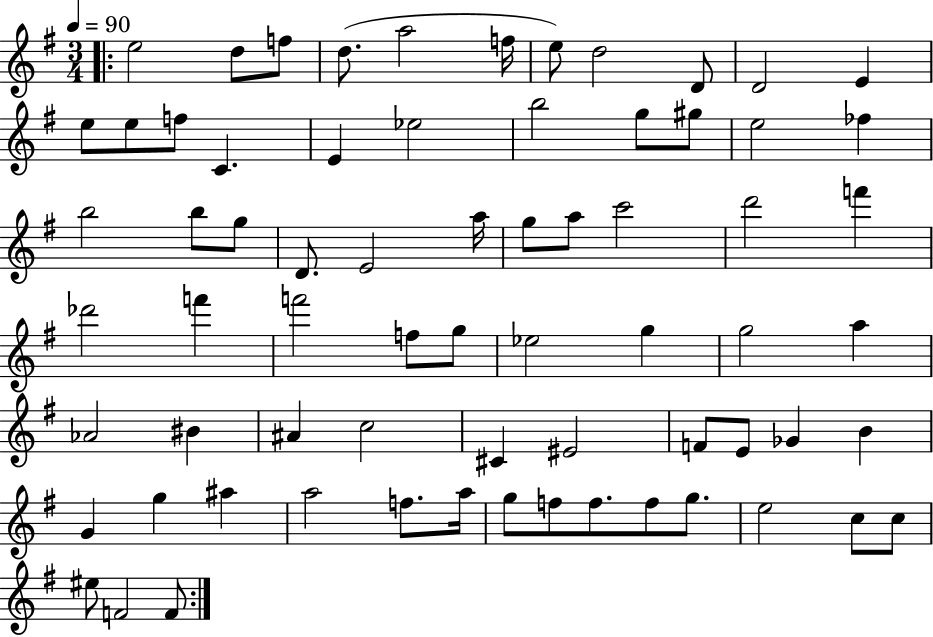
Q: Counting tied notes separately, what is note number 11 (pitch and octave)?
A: E4